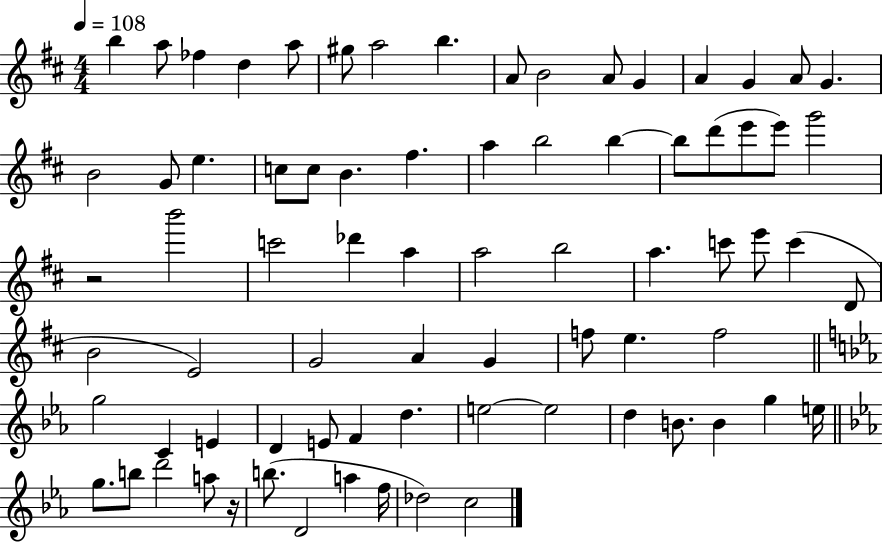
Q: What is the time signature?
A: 4/4